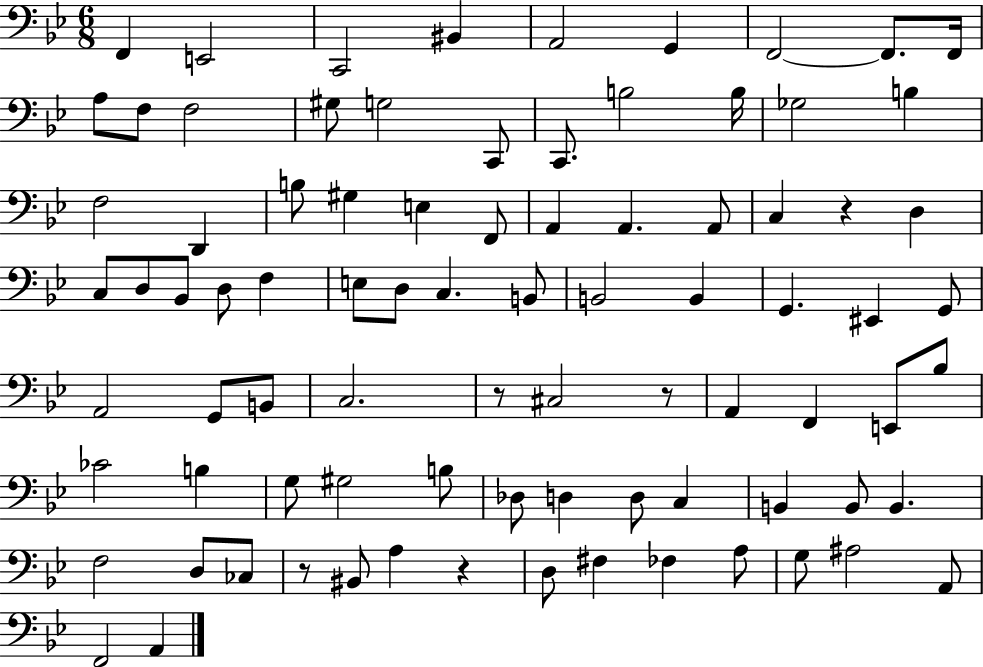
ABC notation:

X:1
T:
M:6/8
L:1/8
K:Bb clef=bass
F,,2 =E,,4 | C,,4 ^B,,2 | A,,4 G,,2 | F,,4- F,,3/2 F,,/2 |
A, F, F,4 | ^G, =G,4 C,, | C,,3/2 =B,4 =B,/2 | _G,4 =B,2 |
F,4 D,,2 | =B, ^G,2 =E,2 F,, | A,,2 A,,3 A,, | C,2 z2 D,2 |
C, D, B,, D, F,2 | =E, D, C,3 =B,, | =B,,4 =B,,2 | G,,3 ^E,,2 G,, |
A,,4 G,, =B,, | C,6 | z ^C,4 z | A,,2 F,,2 =E,, B, |
_C4 =B,2 | G, ^G,4 =B, | _D, =D,2 =D, C,2 | =B,,2 =B,, =B,,3 |
F,4 D, _C, | z ^B,, A,2 z2 | D, ^F,2 _F,2 A, | G, ^A,4 =A,, |
F,,4 A,,2 |]